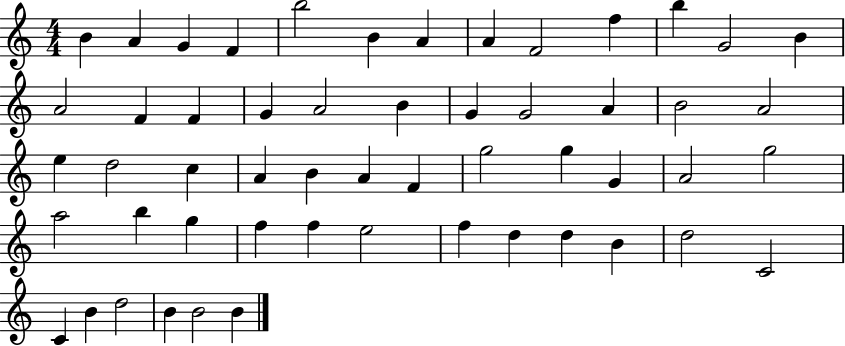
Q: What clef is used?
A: treble